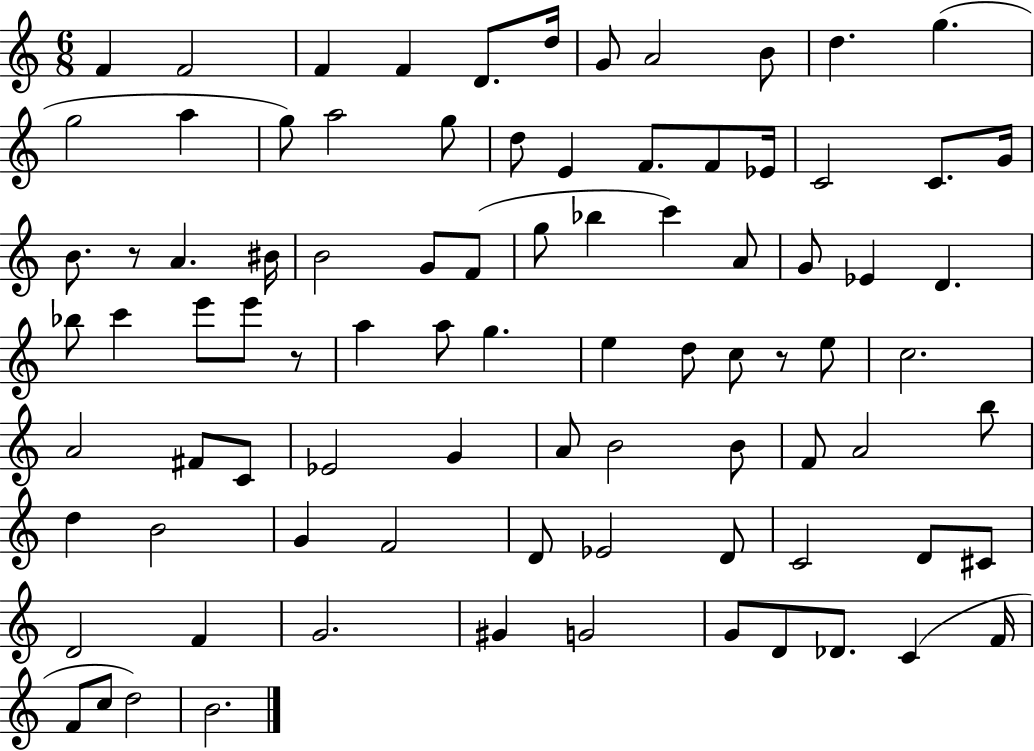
{
  \clef treble
  \numericTimeSignature
  \time 6/8
  \key c \major
  f'4 f'2 | f'4 f'4 d'8. d''16 | g'8 a'2 b'8 | d''4. g''4.( | \break g''2 a''4 | g''8) a''2 g''8 | d''8 e'4 f'8. f'8 ees'16 | c'2 c'8. g'16 | \break b'8. r8 a'4. bis'16 | b'2 g'8 f'8( | g''8 bes''4 c'''4) a'8 | g'8 ees'4 d'4. | \break bes''8 c'''4 e'''8 e'''8 r8 | a''4 a''8 g''4. | e''4 d''8 c''8 r8 e''8 | c''2. | \break a'2 fis'8 c'8 | ees'2 g'4 | a'8 b'2 b'8 | f'8 a'2 b''8 | \break d''4 b'2 | g'4 f'2 | d'8 ees'2 d'8 | c'2 d'8 cis'8 | \break d'2 f'4 | g'2. | gis'4 g'2 | g'8 d'8 des'8. c'4( f'16 | \break f'8 c''8 d''2) | b'2. | \bar "|."
}